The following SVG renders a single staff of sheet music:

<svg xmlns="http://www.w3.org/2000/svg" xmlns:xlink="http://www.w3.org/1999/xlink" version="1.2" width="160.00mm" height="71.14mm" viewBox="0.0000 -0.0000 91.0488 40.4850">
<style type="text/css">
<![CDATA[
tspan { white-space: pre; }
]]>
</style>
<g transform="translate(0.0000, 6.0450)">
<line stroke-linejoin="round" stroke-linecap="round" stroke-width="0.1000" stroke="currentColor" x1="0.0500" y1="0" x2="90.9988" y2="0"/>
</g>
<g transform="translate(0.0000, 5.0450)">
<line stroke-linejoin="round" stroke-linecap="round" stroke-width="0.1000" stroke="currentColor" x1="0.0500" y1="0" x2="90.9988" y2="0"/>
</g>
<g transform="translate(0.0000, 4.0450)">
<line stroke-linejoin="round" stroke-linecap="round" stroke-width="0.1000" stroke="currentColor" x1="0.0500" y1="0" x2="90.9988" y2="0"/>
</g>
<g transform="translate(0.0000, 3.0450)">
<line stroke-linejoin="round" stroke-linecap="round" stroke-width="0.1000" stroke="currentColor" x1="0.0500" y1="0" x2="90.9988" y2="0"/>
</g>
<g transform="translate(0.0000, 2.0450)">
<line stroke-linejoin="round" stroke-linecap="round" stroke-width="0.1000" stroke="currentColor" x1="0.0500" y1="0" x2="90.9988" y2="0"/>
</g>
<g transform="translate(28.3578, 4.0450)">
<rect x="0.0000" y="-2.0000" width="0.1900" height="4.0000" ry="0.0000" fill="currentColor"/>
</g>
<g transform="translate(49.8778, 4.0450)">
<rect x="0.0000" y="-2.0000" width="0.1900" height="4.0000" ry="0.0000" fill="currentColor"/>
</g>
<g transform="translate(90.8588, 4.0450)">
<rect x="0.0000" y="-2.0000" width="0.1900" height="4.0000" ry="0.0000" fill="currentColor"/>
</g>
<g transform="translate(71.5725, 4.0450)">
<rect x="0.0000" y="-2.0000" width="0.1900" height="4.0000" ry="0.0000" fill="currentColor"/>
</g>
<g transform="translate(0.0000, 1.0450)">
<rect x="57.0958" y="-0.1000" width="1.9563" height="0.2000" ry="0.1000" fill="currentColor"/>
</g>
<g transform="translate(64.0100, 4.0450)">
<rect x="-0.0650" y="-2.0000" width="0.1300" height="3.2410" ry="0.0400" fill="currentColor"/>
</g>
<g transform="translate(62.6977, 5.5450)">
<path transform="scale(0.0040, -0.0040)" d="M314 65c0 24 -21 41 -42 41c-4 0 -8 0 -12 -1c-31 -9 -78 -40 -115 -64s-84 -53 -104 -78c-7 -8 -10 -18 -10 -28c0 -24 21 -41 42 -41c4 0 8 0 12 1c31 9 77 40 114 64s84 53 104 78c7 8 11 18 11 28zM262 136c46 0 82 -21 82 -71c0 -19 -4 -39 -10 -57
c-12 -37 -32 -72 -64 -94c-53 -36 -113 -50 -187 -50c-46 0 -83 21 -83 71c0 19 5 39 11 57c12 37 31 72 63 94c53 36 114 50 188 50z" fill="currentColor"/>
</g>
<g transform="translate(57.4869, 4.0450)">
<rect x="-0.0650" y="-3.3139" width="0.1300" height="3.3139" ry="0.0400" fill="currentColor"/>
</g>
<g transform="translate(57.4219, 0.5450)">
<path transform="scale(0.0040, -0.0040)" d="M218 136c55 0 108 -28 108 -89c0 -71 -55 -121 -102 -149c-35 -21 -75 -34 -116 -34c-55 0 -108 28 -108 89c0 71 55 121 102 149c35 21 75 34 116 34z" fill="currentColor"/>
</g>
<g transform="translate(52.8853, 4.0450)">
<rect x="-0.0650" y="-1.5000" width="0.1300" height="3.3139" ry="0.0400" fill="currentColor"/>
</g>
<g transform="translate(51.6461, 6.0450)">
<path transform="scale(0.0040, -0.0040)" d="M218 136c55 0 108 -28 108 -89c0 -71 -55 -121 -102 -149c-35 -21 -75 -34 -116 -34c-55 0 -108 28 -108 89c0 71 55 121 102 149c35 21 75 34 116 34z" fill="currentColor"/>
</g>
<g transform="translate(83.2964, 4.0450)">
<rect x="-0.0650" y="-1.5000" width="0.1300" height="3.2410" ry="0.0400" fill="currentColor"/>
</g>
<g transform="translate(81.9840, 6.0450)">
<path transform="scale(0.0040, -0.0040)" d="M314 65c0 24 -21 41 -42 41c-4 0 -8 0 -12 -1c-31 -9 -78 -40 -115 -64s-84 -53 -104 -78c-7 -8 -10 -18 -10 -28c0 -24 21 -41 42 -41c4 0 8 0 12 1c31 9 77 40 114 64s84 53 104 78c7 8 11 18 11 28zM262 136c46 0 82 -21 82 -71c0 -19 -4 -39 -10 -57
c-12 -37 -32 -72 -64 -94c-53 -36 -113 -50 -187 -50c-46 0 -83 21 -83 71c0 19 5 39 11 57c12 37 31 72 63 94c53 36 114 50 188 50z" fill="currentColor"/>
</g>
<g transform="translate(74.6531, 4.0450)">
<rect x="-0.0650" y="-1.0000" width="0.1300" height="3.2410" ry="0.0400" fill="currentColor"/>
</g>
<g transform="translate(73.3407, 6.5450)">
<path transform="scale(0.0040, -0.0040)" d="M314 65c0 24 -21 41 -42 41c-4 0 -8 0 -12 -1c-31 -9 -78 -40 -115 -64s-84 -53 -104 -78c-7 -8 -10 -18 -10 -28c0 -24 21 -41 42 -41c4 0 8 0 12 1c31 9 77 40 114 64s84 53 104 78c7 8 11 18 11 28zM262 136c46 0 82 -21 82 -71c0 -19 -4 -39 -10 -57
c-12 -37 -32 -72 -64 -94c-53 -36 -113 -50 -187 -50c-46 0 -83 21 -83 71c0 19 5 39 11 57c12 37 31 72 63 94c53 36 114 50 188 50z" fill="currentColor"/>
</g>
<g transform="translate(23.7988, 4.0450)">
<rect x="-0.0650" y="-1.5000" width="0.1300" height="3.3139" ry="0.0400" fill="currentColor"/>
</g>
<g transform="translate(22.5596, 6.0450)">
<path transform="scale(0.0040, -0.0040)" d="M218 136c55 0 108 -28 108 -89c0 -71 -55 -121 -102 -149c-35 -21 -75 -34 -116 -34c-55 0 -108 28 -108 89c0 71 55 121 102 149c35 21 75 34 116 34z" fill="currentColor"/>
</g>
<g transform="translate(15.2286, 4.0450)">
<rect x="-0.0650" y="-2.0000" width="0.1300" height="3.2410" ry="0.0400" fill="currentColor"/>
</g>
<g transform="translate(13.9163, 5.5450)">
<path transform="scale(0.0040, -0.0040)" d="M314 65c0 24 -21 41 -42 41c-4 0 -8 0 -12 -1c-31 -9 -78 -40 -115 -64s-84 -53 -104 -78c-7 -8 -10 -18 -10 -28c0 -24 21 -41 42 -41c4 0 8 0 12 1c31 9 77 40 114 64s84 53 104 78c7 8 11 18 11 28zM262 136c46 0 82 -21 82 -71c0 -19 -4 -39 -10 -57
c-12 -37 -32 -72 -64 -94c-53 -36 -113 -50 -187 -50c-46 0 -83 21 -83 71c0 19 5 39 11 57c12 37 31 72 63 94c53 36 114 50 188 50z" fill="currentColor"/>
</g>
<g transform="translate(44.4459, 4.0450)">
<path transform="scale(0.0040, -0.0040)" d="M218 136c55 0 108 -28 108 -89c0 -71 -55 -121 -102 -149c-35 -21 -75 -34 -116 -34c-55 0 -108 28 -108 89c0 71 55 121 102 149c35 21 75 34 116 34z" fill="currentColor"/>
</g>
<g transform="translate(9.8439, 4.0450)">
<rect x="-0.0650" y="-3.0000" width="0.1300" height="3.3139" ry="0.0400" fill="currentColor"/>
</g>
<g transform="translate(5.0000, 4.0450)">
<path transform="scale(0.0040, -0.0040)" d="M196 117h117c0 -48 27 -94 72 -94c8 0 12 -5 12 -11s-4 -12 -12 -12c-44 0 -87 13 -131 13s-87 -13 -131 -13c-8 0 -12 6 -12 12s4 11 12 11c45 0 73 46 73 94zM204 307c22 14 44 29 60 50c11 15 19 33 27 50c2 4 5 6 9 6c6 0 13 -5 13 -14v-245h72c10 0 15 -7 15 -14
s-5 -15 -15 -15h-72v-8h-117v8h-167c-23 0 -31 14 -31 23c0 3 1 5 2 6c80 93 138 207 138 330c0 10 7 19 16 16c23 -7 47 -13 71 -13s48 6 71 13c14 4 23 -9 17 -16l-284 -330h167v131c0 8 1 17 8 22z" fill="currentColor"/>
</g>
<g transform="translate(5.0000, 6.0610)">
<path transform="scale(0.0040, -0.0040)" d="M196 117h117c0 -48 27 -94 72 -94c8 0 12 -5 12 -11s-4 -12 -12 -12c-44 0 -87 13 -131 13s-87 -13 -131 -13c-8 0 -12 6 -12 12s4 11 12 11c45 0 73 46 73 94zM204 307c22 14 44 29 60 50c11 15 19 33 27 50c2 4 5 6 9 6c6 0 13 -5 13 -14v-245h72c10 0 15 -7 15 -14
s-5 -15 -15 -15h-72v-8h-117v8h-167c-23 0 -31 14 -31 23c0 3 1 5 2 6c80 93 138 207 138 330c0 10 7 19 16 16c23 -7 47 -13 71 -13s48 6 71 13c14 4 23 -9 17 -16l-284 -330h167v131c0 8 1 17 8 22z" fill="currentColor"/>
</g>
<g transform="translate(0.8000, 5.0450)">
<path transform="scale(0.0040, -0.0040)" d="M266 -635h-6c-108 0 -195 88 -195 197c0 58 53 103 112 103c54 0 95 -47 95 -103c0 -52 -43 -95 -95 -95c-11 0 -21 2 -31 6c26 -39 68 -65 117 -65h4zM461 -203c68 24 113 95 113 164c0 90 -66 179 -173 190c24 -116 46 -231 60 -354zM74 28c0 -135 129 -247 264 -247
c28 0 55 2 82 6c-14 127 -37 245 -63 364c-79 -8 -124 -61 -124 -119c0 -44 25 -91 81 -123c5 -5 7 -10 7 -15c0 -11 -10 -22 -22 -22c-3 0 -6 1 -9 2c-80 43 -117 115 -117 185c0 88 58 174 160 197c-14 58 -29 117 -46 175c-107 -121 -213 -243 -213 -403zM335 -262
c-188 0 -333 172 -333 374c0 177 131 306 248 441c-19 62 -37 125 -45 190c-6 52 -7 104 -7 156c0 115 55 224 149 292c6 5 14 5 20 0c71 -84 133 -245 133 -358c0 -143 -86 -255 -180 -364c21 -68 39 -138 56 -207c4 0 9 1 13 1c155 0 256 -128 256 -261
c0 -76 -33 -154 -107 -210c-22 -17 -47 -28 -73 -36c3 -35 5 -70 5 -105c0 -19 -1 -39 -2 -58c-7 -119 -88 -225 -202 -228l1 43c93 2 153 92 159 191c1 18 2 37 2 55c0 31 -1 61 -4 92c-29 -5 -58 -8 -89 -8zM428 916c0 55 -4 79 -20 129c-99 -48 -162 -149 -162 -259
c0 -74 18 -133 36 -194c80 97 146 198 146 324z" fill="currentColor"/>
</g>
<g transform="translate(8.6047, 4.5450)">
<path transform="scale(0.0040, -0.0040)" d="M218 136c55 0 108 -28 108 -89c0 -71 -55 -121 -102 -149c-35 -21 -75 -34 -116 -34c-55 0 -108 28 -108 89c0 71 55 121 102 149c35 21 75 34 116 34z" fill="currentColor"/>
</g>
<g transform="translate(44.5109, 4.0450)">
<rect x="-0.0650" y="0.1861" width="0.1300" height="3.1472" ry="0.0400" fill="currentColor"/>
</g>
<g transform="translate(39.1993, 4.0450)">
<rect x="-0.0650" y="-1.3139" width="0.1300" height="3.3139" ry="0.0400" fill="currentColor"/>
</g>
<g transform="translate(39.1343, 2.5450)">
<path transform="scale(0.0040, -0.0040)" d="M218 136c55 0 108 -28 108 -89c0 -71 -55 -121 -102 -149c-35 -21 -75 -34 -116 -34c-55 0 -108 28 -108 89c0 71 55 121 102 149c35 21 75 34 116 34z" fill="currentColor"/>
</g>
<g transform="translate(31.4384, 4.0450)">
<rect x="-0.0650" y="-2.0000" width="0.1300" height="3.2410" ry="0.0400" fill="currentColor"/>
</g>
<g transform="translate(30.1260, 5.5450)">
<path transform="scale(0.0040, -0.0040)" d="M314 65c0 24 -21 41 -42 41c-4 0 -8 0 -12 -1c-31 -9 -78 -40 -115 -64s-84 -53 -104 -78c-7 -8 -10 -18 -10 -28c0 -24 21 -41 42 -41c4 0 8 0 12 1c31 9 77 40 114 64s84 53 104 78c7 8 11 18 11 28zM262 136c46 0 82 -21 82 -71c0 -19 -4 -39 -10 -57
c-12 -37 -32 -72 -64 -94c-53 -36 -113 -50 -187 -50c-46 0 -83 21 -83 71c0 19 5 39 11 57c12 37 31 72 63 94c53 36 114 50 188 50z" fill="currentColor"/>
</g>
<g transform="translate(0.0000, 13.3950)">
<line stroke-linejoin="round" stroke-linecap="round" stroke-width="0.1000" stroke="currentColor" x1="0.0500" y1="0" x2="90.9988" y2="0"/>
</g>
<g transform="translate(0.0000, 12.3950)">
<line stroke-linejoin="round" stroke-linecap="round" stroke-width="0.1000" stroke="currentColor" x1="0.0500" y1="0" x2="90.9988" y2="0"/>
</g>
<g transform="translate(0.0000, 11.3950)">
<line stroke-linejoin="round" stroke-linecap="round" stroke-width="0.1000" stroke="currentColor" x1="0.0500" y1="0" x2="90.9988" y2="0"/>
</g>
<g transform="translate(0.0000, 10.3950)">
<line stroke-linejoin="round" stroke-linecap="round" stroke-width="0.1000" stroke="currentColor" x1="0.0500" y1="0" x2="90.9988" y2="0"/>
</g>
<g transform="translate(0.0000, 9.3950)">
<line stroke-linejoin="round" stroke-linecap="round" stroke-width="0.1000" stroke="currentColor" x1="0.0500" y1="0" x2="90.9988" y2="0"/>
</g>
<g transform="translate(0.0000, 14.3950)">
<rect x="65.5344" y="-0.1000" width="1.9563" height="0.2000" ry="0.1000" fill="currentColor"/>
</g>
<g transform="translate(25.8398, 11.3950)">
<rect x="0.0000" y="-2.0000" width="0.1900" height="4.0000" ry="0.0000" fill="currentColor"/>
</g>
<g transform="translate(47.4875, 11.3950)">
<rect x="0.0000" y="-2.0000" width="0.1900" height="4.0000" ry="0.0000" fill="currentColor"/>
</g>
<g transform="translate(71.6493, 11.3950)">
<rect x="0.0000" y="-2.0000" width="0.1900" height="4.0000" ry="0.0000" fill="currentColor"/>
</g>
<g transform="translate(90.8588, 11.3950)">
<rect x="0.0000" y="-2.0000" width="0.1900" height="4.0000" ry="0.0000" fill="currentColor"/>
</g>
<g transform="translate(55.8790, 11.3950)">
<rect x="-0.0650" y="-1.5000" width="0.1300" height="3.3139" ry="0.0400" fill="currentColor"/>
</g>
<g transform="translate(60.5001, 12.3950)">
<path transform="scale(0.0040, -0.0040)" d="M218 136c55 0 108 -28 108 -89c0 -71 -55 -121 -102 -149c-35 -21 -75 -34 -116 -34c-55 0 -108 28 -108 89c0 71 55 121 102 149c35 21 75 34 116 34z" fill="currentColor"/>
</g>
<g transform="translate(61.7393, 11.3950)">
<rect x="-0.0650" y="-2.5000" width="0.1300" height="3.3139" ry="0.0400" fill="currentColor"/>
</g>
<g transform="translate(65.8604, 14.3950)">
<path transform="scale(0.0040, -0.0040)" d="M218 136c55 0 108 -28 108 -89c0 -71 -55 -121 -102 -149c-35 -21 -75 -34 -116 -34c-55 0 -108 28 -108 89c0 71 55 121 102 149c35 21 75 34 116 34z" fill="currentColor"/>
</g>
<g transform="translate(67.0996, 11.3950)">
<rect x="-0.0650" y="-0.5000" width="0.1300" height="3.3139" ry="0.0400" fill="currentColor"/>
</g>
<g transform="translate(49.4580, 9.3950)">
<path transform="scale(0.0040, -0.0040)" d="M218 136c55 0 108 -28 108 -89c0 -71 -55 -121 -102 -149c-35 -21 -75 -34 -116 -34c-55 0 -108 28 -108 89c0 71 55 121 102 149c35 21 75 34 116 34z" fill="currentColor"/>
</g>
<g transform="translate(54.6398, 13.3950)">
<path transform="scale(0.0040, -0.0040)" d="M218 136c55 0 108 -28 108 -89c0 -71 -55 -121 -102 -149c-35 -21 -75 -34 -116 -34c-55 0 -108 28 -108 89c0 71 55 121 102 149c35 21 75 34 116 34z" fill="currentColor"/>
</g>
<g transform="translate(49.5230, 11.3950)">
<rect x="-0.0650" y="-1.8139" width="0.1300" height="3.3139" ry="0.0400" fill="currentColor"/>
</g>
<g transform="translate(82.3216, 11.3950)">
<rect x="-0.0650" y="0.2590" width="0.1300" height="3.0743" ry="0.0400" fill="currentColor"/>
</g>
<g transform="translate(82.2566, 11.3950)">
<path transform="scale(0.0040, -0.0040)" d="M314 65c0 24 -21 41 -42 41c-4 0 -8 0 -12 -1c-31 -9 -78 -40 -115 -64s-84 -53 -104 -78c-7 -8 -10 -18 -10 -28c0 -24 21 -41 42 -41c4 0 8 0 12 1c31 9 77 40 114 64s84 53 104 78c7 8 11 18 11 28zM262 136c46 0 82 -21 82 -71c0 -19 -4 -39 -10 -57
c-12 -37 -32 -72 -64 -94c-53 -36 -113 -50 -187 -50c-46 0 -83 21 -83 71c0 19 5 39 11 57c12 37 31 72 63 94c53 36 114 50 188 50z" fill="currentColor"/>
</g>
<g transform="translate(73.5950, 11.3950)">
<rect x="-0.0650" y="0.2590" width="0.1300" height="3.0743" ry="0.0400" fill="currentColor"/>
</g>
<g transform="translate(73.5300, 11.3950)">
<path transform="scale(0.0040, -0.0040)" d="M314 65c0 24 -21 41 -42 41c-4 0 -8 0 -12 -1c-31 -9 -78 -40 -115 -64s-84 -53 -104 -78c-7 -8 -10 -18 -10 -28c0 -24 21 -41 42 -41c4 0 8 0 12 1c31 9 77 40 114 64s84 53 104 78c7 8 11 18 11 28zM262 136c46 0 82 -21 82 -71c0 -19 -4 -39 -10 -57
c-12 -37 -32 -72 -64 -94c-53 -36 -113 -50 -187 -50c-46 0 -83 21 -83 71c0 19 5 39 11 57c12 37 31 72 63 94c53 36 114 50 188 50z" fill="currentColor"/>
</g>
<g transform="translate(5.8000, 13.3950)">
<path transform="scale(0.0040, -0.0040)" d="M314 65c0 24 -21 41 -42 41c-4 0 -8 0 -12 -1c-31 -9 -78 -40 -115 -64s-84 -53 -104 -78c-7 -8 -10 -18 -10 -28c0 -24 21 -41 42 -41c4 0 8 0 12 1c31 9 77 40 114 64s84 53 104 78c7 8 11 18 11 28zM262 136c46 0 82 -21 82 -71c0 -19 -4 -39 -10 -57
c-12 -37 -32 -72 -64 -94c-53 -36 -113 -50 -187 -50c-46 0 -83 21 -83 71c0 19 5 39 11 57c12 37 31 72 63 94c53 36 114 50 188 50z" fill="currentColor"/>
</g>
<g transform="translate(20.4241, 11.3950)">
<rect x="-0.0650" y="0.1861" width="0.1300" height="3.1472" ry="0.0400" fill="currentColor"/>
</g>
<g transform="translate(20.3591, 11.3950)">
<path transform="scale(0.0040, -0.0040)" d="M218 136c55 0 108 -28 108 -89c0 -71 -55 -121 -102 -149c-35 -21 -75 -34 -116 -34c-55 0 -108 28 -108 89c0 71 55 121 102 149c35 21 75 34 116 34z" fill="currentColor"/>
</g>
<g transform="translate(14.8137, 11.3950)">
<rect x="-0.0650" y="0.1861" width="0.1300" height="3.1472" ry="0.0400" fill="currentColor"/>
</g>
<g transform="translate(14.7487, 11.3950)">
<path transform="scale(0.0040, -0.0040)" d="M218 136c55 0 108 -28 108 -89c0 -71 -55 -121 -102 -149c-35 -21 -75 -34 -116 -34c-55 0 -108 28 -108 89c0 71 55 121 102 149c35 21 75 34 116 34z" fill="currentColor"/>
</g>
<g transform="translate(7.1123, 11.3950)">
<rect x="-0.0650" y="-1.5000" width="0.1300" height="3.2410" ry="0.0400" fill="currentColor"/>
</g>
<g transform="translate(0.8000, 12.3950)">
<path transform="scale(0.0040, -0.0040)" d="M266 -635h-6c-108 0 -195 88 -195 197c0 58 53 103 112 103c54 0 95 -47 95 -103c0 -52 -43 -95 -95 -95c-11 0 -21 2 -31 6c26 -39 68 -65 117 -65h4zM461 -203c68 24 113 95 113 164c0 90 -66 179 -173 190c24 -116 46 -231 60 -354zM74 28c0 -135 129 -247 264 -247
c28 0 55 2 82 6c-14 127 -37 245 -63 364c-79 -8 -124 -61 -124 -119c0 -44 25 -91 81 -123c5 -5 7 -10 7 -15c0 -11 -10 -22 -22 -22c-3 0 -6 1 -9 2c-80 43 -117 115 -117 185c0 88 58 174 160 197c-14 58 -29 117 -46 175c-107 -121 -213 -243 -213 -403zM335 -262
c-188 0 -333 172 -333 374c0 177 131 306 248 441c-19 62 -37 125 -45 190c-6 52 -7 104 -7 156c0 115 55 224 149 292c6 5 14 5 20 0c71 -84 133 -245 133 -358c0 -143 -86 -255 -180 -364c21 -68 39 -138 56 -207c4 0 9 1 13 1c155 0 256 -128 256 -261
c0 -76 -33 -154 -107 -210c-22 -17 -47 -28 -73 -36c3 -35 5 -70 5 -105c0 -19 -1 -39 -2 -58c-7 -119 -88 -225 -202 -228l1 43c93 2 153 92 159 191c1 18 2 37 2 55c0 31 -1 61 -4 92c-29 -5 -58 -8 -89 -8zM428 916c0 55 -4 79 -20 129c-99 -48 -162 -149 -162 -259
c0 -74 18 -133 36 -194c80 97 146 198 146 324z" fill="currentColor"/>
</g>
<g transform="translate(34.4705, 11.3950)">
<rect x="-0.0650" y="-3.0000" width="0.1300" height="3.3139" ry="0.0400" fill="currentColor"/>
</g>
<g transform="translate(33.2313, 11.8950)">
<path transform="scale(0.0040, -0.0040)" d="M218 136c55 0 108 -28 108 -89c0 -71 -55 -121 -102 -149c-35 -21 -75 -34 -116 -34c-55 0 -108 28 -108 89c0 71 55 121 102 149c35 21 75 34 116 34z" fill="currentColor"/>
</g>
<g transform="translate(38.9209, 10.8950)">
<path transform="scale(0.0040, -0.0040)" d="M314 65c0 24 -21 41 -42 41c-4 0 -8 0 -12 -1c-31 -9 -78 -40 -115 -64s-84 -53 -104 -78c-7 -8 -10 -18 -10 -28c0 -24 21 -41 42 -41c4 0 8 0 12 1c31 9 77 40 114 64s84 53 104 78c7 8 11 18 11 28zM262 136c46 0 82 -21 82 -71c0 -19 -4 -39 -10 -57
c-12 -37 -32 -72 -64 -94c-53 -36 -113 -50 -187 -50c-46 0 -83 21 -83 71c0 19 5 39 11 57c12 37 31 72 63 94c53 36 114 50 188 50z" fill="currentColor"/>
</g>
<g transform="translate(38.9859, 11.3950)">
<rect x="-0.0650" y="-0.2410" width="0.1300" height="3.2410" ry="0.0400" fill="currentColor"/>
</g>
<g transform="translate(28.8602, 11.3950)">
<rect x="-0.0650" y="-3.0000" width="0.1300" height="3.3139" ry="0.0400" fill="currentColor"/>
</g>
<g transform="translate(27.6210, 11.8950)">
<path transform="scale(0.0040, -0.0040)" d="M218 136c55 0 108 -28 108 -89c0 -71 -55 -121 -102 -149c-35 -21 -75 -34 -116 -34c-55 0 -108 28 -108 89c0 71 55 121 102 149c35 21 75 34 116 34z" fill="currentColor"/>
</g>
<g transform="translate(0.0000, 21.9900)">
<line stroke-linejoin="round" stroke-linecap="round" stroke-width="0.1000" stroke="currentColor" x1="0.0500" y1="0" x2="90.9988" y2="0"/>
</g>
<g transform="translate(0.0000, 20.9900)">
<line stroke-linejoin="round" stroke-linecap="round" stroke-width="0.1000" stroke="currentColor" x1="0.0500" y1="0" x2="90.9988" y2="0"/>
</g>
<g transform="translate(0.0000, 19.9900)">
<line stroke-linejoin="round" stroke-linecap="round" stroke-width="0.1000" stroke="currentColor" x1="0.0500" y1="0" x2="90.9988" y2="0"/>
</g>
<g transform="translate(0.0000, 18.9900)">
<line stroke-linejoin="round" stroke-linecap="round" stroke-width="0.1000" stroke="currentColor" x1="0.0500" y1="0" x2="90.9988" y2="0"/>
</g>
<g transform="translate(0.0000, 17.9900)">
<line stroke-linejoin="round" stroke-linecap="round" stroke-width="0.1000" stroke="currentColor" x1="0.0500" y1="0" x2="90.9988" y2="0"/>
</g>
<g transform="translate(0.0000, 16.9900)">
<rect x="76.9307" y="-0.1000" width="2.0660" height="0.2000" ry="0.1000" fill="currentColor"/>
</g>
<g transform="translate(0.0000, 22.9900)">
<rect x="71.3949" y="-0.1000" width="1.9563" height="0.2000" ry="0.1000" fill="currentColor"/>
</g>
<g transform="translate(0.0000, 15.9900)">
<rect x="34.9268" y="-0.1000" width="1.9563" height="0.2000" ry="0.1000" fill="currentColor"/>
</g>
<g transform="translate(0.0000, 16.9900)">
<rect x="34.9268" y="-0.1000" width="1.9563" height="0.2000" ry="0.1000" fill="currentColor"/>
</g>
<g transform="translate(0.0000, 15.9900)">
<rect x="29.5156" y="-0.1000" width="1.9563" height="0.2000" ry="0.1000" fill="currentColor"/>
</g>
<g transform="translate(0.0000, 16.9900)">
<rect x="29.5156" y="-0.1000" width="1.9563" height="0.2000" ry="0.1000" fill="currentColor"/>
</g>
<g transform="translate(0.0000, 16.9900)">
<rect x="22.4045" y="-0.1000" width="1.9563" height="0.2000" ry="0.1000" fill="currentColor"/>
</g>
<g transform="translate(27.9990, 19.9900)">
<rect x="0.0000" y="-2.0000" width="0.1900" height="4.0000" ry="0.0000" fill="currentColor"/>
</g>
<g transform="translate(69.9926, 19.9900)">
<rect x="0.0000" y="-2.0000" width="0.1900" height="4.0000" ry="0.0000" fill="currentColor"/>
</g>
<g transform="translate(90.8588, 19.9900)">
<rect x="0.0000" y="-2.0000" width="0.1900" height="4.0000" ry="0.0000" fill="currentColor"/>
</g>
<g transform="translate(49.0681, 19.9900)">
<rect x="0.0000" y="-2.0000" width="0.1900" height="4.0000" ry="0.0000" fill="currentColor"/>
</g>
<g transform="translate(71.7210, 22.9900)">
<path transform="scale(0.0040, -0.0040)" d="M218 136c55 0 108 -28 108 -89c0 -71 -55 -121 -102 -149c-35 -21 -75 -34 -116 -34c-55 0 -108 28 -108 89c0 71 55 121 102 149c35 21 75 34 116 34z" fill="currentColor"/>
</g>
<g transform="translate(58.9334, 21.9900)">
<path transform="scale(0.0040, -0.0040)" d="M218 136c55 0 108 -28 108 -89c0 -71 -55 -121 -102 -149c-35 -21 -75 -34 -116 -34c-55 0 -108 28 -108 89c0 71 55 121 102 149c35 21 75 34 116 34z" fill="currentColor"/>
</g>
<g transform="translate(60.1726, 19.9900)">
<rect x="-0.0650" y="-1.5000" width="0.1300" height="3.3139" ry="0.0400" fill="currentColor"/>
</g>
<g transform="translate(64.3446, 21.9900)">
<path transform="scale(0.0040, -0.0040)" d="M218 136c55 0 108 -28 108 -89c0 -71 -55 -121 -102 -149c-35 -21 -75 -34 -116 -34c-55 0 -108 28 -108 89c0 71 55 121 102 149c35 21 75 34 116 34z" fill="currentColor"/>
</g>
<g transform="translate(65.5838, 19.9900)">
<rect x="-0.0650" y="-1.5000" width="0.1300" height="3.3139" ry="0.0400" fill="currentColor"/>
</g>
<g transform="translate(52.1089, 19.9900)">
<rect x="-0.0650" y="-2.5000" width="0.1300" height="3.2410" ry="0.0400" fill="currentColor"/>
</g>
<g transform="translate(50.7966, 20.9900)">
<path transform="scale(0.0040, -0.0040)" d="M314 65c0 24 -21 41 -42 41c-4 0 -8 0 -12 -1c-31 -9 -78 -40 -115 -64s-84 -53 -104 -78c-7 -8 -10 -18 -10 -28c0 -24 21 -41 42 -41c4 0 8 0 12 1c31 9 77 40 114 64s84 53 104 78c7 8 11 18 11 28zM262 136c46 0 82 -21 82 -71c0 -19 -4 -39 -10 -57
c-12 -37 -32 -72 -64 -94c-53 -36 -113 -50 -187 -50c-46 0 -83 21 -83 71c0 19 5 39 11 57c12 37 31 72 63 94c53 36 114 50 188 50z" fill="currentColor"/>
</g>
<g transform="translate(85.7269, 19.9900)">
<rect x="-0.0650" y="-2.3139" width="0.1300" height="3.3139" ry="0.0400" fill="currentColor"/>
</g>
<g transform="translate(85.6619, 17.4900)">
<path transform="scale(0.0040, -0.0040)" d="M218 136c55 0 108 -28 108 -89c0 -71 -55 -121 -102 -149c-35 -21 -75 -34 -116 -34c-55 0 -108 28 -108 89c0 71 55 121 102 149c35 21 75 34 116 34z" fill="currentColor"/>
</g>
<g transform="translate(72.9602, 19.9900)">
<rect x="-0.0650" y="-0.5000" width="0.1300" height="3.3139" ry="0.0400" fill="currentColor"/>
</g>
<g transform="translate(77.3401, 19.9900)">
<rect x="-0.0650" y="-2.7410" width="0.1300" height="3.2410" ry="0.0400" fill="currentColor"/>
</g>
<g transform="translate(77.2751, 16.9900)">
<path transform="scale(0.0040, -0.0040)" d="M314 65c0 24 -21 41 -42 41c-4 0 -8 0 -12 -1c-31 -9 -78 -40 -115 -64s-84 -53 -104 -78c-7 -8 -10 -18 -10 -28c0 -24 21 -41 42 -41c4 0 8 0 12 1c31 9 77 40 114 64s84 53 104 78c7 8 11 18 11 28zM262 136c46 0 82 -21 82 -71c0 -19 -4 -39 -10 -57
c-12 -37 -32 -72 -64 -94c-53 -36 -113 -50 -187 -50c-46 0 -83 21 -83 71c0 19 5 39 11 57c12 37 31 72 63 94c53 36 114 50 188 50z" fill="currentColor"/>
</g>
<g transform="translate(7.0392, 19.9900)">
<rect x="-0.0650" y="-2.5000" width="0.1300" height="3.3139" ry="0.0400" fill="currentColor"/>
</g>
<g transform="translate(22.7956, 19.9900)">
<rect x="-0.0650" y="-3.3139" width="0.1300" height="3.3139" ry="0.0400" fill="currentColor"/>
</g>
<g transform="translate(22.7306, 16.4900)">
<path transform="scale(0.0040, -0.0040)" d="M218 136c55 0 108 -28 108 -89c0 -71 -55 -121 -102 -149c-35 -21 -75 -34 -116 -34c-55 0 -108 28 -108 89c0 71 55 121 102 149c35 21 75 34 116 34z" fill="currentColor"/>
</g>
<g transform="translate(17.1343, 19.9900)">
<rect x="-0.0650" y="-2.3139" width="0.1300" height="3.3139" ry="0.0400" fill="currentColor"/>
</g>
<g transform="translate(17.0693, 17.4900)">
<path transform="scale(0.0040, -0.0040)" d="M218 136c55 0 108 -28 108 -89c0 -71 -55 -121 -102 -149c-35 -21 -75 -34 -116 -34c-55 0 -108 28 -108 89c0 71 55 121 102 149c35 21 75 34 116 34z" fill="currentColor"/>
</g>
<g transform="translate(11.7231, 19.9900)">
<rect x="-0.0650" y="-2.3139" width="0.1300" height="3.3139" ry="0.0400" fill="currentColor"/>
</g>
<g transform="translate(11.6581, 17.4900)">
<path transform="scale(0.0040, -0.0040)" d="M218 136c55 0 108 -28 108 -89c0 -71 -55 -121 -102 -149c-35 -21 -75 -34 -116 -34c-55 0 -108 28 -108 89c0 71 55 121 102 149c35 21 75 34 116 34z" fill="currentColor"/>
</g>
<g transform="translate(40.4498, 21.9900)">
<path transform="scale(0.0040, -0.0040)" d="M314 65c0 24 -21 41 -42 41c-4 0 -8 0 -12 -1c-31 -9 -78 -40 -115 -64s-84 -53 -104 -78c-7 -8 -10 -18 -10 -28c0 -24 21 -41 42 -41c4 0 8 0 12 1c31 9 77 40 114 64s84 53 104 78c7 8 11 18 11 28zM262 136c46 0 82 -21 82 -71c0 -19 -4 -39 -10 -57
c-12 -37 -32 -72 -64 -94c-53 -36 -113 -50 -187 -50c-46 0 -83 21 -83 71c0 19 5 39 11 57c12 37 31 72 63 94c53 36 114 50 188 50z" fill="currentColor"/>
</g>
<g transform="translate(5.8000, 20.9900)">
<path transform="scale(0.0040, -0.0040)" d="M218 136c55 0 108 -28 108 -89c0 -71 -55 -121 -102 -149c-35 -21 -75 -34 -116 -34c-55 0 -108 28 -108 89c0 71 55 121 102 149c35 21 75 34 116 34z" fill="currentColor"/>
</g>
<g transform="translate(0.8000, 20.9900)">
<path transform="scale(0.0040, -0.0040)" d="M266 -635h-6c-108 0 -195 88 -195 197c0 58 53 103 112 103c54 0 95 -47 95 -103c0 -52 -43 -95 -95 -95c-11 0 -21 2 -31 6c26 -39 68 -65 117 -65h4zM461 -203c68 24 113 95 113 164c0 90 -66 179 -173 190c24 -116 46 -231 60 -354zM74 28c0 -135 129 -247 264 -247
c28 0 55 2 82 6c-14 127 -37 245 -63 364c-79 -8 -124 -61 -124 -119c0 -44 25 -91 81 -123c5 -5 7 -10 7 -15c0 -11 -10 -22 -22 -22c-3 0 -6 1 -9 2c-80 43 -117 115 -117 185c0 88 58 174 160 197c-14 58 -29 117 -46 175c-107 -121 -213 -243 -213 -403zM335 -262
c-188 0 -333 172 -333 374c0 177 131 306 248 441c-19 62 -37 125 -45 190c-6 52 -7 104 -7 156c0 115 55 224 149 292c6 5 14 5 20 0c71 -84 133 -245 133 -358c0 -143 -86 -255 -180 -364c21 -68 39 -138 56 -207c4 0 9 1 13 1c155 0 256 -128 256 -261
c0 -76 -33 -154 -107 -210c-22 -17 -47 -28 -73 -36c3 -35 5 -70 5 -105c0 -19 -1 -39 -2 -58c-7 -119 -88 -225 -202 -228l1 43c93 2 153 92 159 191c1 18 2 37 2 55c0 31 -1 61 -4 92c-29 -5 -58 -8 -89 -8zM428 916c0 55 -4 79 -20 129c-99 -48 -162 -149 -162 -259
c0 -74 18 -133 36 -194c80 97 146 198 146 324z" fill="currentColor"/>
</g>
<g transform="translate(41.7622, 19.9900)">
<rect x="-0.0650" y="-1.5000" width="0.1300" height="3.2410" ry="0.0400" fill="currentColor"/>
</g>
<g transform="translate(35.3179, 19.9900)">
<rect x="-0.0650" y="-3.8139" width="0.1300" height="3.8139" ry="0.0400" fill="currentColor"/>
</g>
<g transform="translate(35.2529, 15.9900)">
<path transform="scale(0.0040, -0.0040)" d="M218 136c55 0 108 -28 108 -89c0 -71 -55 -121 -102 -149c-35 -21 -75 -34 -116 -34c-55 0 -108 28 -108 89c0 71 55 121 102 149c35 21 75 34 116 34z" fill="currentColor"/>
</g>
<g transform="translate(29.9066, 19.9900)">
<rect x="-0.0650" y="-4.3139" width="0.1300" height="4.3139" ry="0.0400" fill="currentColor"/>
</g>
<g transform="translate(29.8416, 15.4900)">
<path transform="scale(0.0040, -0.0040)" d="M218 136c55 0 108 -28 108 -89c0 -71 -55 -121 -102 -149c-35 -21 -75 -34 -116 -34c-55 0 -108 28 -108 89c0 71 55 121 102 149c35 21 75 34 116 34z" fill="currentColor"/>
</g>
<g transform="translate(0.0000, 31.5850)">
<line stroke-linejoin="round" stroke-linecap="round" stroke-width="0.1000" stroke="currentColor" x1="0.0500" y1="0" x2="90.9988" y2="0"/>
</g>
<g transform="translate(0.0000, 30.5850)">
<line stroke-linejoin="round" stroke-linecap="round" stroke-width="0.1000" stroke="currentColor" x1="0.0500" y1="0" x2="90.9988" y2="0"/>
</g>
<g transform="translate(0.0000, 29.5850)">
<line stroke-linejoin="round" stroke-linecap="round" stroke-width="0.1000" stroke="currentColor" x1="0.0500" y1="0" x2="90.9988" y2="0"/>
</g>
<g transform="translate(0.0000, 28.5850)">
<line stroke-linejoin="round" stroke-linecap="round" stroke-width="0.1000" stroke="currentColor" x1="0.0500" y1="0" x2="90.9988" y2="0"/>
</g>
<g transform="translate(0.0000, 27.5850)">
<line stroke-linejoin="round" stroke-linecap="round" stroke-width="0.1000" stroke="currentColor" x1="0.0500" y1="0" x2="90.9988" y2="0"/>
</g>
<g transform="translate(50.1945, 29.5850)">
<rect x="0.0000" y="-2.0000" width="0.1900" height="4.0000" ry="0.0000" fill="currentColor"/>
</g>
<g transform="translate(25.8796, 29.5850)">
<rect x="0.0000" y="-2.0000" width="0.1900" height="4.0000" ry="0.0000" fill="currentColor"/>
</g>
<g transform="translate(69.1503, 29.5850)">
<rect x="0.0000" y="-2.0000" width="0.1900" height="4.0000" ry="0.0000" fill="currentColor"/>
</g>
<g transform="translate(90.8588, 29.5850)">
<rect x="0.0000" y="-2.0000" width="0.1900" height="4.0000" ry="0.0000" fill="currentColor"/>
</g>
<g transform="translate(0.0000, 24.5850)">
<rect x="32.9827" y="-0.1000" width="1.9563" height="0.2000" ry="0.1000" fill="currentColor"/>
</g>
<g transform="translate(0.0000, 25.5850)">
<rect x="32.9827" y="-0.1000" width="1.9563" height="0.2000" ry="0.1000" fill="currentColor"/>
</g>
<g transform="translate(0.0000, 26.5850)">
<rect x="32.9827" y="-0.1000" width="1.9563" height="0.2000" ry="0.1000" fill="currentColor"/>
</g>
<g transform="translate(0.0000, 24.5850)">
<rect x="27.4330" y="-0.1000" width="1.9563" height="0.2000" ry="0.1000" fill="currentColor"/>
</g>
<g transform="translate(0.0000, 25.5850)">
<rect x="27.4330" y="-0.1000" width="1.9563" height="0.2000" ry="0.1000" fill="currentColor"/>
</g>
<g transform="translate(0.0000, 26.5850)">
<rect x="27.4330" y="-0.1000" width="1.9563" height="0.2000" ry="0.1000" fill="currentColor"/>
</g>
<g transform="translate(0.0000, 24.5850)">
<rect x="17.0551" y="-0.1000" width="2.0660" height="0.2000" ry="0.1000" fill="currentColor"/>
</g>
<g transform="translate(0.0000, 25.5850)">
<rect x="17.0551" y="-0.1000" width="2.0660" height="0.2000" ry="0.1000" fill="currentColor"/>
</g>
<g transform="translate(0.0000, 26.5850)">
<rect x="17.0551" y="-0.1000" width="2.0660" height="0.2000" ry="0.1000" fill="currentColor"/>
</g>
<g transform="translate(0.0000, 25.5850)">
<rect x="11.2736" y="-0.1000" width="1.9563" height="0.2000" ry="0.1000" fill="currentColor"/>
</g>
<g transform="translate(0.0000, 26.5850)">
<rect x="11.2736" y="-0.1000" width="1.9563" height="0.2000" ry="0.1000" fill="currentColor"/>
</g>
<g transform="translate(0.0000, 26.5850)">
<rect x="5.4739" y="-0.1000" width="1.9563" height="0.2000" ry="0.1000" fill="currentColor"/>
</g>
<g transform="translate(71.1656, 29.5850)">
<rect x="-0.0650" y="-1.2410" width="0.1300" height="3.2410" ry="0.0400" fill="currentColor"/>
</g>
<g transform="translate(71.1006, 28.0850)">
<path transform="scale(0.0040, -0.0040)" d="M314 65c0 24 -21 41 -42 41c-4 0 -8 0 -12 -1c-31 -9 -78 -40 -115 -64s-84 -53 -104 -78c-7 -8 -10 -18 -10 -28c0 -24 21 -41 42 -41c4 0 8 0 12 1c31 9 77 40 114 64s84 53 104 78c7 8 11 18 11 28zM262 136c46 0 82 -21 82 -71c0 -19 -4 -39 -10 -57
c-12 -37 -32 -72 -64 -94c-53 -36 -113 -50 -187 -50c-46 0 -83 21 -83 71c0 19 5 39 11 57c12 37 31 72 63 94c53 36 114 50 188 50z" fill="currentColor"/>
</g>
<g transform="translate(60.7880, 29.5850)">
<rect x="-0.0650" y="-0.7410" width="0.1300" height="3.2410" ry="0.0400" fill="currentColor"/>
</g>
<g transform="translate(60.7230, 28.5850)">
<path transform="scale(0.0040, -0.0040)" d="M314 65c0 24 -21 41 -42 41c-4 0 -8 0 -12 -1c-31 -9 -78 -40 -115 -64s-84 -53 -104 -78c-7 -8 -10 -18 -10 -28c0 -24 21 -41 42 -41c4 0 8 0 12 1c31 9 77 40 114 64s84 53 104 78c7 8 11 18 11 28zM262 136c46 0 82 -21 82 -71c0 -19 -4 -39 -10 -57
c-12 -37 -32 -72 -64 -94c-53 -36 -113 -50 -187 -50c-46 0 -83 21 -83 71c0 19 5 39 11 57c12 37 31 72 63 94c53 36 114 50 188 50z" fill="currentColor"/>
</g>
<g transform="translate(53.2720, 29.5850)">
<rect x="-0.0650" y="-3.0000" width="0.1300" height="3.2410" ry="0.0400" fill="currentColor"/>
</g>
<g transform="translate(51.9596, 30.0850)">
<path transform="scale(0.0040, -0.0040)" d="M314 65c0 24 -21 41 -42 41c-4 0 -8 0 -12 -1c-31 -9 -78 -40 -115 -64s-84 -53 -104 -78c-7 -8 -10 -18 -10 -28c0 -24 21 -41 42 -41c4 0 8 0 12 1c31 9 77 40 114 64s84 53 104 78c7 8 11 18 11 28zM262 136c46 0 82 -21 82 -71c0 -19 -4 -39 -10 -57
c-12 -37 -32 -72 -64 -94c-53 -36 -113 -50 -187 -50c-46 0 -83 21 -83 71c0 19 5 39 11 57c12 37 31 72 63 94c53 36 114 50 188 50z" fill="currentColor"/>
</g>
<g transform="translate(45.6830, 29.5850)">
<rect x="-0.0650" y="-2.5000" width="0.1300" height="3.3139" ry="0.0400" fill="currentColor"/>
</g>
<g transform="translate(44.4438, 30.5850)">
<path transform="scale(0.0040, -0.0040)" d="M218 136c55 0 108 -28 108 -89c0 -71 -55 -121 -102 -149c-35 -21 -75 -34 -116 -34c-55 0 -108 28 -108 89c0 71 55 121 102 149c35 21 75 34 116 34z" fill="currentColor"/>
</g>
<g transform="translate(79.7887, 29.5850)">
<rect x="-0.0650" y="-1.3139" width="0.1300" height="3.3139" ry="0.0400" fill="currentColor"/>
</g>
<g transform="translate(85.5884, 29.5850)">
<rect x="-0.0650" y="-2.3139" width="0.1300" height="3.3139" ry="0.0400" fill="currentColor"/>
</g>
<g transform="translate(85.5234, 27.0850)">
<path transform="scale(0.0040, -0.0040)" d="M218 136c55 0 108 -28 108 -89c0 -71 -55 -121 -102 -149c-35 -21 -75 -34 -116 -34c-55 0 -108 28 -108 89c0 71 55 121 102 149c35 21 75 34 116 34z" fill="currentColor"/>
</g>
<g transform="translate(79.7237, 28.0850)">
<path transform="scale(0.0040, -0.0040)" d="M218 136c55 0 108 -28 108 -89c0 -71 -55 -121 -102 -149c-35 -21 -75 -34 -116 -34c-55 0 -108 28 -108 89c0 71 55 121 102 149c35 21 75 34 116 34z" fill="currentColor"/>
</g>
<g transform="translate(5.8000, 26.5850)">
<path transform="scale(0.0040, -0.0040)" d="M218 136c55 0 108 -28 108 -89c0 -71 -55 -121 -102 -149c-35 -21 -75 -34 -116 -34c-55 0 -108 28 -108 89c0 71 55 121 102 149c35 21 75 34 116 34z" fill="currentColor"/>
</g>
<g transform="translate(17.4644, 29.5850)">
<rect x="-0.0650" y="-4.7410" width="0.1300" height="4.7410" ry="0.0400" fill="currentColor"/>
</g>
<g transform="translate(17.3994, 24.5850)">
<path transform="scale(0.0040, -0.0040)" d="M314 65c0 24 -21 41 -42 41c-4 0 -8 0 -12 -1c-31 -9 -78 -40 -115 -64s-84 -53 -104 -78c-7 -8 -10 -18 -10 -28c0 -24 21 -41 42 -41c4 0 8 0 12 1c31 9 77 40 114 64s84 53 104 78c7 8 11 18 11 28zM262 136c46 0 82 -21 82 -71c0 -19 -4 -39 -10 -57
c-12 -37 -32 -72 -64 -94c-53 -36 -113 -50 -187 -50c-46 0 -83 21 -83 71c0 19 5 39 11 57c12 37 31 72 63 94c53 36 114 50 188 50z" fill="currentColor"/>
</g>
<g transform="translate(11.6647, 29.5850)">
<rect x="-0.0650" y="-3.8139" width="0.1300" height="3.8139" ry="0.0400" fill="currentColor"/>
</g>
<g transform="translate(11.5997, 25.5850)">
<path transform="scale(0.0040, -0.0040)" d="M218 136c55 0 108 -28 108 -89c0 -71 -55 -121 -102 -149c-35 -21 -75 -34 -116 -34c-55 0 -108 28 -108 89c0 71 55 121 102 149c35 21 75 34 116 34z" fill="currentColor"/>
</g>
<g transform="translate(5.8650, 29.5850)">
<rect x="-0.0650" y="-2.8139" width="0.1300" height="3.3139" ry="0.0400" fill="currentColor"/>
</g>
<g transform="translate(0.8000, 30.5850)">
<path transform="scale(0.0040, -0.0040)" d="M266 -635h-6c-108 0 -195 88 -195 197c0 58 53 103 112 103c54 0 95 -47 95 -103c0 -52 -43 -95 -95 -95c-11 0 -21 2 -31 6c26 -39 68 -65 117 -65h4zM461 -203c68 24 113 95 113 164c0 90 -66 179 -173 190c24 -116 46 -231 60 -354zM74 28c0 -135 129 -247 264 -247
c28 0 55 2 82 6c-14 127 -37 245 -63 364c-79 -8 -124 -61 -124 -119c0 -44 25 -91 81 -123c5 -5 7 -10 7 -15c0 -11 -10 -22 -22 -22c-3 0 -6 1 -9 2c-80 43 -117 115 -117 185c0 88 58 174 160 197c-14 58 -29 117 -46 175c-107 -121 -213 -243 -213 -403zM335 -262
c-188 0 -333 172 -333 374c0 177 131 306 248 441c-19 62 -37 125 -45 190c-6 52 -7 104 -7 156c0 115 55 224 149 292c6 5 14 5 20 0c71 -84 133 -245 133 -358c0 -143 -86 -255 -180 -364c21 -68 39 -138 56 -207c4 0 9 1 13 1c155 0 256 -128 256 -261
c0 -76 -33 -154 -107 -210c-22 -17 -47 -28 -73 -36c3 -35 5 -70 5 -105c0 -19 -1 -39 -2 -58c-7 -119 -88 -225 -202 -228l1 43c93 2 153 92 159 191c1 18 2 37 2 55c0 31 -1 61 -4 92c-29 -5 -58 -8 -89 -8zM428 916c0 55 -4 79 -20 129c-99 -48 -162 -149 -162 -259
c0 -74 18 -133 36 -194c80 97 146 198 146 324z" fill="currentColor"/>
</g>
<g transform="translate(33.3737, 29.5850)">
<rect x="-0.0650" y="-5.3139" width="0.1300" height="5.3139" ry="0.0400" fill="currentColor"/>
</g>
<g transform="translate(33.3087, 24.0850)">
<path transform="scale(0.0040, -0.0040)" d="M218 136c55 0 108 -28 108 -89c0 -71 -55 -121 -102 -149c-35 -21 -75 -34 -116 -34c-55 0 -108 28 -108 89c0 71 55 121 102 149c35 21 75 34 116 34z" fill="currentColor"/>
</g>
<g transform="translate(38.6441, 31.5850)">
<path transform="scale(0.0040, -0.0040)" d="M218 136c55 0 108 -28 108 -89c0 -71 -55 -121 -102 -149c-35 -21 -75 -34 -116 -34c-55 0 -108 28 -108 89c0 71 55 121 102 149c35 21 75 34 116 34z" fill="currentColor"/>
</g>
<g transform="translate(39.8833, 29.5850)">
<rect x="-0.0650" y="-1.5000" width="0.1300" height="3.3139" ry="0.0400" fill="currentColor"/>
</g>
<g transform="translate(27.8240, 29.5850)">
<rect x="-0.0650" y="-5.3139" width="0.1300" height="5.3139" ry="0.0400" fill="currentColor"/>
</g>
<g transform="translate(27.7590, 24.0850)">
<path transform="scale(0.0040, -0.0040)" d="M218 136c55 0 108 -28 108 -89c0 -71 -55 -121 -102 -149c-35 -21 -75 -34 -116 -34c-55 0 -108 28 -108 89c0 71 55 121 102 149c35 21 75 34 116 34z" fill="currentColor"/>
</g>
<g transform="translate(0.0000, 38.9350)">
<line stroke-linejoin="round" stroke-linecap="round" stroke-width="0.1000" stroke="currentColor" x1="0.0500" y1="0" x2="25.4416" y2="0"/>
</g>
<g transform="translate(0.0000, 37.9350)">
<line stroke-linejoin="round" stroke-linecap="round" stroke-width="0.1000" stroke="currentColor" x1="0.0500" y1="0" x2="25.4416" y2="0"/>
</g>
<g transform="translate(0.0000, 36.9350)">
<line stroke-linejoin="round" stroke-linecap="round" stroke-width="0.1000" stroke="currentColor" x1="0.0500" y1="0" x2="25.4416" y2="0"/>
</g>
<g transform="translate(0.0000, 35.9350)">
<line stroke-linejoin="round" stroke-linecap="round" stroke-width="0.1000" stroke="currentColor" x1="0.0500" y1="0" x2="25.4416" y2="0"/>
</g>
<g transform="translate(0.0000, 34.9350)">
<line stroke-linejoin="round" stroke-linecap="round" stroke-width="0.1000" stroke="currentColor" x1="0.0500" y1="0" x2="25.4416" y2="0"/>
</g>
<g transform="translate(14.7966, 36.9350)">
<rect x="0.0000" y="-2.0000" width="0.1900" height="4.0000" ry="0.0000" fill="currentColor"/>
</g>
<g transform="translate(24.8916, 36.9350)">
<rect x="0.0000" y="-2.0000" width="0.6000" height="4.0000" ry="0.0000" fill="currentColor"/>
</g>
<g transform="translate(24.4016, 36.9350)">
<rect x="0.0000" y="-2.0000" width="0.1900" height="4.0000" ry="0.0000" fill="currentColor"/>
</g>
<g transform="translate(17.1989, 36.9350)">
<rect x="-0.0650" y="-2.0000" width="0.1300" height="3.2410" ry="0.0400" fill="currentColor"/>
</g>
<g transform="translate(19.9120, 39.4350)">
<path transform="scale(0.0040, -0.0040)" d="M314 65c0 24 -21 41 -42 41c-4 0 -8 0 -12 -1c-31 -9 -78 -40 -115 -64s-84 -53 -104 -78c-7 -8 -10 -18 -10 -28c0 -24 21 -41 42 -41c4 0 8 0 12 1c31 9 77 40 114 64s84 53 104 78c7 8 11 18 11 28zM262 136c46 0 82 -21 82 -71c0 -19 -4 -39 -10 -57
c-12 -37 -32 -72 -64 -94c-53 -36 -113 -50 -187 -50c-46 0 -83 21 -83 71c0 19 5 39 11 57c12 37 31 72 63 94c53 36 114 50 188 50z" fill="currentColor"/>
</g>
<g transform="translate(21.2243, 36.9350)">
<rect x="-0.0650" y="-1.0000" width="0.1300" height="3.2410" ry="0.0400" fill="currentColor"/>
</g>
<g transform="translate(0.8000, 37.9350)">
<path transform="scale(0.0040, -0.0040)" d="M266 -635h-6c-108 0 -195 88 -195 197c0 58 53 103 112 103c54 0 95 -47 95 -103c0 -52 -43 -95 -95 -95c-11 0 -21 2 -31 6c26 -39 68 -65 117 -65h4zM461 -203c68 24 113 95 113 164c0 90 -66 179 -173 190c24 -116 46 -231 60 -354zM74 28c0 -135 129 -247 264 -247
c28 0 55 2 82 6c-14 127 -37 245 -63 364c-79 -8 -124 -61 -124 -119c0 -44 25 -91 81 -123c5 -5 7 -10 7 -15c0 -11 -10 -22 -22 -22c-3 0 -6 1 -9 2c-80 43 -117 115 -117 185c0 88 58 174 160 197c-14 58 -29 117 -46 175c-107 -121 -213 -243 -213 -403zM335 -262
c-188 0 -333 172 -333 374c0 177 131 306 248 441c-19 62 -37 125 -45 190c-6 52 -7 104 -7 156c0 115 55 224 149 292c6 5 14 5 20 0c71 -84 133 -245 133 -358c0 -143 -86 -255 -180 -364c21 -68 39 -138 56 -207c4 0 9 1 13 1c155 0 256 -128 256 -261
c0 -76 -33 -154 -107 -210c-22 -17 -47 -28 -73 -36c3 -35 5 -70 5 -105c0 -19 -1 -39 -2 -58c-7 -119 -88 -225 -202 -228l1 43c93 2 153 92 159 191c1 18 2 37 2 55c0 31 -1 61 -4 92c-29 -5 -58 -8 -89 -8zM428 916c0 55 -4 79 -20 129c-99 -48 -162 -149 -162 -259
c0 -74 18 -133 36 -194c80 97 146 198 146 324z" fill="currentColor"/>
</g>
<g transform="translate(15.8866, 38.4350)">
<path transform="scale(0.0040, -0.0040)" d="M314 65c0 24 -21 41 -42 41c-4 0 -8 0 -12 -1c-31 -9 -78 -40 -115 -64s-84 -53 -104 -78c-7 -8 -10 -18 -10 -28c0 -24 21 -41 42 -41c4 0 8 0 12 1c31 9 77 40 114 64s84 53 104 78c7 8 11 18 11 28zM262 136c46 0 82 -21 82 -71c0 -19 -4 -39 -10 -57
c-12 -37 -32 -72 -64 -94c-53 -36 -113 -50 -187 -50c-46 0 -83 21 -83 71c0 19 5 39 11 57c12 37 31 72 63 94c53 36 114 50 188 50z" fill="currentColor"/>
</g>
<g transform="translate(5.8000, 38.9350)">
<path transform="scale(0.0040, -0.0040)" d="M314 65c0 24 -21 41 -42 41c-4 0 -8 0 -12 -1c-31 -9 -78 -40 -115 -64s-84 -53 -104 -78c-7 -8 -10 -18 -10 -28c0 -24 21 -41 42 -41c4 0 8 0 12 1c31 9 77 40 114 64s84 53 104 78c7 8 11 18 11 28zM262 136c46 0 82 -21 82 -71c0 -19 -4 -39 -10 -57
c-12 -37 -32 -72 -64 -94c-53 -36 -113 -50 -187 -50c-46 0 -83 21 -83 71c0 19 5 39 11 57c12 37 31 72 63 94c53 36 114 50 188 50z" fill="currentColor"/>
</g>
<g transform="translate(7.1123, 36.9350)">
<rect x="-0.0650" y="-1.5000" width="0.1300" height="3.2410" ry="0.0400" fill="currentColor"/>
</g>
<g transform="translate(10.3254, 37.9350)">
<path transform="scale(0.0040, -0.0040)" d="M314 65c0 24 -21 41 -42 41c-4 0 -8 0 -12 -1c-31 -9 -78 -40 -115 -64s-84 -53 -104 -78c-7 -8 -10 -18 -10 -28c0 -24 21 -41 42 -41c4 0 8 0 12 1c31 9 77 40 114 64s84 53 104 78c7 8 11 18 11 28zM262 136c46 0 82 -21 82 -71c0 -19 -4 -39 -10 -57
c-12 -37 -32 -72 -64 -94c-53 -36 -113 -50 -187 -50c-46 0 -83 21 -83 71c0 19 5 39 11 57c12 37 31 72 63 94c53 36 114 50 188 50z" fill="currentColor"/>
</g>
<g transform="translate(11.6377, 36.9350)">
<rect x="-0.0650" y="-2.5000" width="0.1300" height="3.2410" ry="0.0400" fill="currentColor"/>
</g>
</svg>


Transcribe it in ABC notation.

X:1
T:
M:4/4
L:1/8
K:C
A2 F4 E2 | F4 e2 B2 | E2 b2 F4 | D4 E4 |
E4 B2 B2 | A2 A2 c4 | f2 E2 G2 C2 | B4 B4 |
G2 g2 g2 b2 | d'2 c'2 E4 | G4 E2 E2 | C2 a4 g2 |
a2 c'2 e'4 | f'2 f'2 E2 G2 | A4 d4 | e4 e2 g2 |
E4 G4 | F4 D4 |]